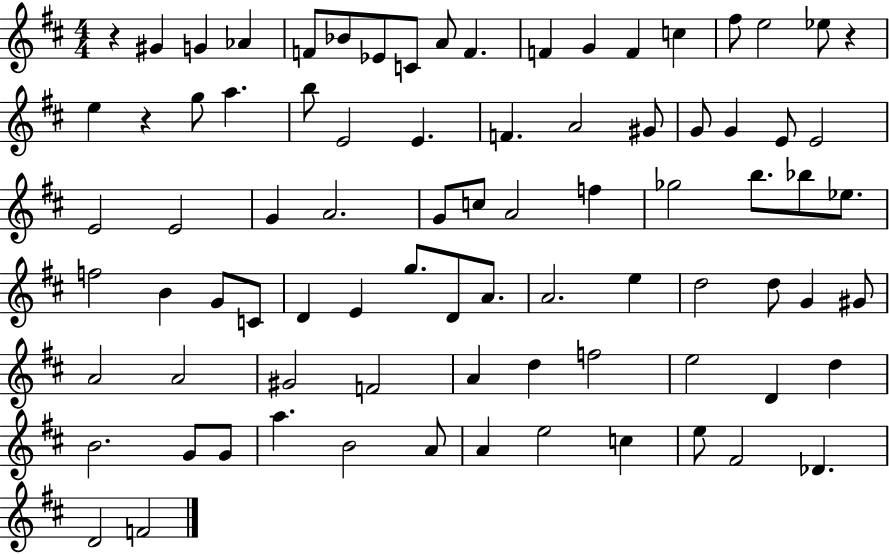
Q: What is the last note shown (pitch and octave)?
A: F4